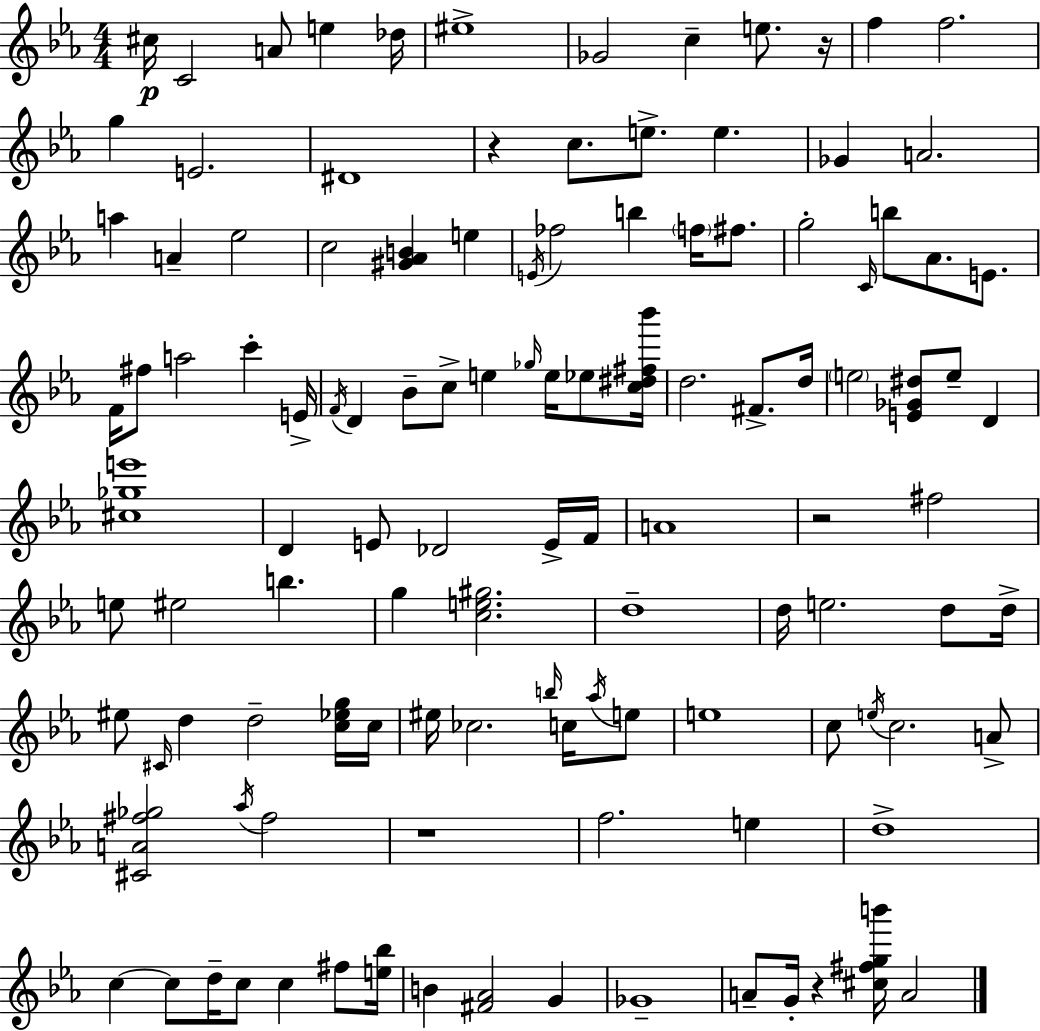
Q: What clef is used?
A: treble